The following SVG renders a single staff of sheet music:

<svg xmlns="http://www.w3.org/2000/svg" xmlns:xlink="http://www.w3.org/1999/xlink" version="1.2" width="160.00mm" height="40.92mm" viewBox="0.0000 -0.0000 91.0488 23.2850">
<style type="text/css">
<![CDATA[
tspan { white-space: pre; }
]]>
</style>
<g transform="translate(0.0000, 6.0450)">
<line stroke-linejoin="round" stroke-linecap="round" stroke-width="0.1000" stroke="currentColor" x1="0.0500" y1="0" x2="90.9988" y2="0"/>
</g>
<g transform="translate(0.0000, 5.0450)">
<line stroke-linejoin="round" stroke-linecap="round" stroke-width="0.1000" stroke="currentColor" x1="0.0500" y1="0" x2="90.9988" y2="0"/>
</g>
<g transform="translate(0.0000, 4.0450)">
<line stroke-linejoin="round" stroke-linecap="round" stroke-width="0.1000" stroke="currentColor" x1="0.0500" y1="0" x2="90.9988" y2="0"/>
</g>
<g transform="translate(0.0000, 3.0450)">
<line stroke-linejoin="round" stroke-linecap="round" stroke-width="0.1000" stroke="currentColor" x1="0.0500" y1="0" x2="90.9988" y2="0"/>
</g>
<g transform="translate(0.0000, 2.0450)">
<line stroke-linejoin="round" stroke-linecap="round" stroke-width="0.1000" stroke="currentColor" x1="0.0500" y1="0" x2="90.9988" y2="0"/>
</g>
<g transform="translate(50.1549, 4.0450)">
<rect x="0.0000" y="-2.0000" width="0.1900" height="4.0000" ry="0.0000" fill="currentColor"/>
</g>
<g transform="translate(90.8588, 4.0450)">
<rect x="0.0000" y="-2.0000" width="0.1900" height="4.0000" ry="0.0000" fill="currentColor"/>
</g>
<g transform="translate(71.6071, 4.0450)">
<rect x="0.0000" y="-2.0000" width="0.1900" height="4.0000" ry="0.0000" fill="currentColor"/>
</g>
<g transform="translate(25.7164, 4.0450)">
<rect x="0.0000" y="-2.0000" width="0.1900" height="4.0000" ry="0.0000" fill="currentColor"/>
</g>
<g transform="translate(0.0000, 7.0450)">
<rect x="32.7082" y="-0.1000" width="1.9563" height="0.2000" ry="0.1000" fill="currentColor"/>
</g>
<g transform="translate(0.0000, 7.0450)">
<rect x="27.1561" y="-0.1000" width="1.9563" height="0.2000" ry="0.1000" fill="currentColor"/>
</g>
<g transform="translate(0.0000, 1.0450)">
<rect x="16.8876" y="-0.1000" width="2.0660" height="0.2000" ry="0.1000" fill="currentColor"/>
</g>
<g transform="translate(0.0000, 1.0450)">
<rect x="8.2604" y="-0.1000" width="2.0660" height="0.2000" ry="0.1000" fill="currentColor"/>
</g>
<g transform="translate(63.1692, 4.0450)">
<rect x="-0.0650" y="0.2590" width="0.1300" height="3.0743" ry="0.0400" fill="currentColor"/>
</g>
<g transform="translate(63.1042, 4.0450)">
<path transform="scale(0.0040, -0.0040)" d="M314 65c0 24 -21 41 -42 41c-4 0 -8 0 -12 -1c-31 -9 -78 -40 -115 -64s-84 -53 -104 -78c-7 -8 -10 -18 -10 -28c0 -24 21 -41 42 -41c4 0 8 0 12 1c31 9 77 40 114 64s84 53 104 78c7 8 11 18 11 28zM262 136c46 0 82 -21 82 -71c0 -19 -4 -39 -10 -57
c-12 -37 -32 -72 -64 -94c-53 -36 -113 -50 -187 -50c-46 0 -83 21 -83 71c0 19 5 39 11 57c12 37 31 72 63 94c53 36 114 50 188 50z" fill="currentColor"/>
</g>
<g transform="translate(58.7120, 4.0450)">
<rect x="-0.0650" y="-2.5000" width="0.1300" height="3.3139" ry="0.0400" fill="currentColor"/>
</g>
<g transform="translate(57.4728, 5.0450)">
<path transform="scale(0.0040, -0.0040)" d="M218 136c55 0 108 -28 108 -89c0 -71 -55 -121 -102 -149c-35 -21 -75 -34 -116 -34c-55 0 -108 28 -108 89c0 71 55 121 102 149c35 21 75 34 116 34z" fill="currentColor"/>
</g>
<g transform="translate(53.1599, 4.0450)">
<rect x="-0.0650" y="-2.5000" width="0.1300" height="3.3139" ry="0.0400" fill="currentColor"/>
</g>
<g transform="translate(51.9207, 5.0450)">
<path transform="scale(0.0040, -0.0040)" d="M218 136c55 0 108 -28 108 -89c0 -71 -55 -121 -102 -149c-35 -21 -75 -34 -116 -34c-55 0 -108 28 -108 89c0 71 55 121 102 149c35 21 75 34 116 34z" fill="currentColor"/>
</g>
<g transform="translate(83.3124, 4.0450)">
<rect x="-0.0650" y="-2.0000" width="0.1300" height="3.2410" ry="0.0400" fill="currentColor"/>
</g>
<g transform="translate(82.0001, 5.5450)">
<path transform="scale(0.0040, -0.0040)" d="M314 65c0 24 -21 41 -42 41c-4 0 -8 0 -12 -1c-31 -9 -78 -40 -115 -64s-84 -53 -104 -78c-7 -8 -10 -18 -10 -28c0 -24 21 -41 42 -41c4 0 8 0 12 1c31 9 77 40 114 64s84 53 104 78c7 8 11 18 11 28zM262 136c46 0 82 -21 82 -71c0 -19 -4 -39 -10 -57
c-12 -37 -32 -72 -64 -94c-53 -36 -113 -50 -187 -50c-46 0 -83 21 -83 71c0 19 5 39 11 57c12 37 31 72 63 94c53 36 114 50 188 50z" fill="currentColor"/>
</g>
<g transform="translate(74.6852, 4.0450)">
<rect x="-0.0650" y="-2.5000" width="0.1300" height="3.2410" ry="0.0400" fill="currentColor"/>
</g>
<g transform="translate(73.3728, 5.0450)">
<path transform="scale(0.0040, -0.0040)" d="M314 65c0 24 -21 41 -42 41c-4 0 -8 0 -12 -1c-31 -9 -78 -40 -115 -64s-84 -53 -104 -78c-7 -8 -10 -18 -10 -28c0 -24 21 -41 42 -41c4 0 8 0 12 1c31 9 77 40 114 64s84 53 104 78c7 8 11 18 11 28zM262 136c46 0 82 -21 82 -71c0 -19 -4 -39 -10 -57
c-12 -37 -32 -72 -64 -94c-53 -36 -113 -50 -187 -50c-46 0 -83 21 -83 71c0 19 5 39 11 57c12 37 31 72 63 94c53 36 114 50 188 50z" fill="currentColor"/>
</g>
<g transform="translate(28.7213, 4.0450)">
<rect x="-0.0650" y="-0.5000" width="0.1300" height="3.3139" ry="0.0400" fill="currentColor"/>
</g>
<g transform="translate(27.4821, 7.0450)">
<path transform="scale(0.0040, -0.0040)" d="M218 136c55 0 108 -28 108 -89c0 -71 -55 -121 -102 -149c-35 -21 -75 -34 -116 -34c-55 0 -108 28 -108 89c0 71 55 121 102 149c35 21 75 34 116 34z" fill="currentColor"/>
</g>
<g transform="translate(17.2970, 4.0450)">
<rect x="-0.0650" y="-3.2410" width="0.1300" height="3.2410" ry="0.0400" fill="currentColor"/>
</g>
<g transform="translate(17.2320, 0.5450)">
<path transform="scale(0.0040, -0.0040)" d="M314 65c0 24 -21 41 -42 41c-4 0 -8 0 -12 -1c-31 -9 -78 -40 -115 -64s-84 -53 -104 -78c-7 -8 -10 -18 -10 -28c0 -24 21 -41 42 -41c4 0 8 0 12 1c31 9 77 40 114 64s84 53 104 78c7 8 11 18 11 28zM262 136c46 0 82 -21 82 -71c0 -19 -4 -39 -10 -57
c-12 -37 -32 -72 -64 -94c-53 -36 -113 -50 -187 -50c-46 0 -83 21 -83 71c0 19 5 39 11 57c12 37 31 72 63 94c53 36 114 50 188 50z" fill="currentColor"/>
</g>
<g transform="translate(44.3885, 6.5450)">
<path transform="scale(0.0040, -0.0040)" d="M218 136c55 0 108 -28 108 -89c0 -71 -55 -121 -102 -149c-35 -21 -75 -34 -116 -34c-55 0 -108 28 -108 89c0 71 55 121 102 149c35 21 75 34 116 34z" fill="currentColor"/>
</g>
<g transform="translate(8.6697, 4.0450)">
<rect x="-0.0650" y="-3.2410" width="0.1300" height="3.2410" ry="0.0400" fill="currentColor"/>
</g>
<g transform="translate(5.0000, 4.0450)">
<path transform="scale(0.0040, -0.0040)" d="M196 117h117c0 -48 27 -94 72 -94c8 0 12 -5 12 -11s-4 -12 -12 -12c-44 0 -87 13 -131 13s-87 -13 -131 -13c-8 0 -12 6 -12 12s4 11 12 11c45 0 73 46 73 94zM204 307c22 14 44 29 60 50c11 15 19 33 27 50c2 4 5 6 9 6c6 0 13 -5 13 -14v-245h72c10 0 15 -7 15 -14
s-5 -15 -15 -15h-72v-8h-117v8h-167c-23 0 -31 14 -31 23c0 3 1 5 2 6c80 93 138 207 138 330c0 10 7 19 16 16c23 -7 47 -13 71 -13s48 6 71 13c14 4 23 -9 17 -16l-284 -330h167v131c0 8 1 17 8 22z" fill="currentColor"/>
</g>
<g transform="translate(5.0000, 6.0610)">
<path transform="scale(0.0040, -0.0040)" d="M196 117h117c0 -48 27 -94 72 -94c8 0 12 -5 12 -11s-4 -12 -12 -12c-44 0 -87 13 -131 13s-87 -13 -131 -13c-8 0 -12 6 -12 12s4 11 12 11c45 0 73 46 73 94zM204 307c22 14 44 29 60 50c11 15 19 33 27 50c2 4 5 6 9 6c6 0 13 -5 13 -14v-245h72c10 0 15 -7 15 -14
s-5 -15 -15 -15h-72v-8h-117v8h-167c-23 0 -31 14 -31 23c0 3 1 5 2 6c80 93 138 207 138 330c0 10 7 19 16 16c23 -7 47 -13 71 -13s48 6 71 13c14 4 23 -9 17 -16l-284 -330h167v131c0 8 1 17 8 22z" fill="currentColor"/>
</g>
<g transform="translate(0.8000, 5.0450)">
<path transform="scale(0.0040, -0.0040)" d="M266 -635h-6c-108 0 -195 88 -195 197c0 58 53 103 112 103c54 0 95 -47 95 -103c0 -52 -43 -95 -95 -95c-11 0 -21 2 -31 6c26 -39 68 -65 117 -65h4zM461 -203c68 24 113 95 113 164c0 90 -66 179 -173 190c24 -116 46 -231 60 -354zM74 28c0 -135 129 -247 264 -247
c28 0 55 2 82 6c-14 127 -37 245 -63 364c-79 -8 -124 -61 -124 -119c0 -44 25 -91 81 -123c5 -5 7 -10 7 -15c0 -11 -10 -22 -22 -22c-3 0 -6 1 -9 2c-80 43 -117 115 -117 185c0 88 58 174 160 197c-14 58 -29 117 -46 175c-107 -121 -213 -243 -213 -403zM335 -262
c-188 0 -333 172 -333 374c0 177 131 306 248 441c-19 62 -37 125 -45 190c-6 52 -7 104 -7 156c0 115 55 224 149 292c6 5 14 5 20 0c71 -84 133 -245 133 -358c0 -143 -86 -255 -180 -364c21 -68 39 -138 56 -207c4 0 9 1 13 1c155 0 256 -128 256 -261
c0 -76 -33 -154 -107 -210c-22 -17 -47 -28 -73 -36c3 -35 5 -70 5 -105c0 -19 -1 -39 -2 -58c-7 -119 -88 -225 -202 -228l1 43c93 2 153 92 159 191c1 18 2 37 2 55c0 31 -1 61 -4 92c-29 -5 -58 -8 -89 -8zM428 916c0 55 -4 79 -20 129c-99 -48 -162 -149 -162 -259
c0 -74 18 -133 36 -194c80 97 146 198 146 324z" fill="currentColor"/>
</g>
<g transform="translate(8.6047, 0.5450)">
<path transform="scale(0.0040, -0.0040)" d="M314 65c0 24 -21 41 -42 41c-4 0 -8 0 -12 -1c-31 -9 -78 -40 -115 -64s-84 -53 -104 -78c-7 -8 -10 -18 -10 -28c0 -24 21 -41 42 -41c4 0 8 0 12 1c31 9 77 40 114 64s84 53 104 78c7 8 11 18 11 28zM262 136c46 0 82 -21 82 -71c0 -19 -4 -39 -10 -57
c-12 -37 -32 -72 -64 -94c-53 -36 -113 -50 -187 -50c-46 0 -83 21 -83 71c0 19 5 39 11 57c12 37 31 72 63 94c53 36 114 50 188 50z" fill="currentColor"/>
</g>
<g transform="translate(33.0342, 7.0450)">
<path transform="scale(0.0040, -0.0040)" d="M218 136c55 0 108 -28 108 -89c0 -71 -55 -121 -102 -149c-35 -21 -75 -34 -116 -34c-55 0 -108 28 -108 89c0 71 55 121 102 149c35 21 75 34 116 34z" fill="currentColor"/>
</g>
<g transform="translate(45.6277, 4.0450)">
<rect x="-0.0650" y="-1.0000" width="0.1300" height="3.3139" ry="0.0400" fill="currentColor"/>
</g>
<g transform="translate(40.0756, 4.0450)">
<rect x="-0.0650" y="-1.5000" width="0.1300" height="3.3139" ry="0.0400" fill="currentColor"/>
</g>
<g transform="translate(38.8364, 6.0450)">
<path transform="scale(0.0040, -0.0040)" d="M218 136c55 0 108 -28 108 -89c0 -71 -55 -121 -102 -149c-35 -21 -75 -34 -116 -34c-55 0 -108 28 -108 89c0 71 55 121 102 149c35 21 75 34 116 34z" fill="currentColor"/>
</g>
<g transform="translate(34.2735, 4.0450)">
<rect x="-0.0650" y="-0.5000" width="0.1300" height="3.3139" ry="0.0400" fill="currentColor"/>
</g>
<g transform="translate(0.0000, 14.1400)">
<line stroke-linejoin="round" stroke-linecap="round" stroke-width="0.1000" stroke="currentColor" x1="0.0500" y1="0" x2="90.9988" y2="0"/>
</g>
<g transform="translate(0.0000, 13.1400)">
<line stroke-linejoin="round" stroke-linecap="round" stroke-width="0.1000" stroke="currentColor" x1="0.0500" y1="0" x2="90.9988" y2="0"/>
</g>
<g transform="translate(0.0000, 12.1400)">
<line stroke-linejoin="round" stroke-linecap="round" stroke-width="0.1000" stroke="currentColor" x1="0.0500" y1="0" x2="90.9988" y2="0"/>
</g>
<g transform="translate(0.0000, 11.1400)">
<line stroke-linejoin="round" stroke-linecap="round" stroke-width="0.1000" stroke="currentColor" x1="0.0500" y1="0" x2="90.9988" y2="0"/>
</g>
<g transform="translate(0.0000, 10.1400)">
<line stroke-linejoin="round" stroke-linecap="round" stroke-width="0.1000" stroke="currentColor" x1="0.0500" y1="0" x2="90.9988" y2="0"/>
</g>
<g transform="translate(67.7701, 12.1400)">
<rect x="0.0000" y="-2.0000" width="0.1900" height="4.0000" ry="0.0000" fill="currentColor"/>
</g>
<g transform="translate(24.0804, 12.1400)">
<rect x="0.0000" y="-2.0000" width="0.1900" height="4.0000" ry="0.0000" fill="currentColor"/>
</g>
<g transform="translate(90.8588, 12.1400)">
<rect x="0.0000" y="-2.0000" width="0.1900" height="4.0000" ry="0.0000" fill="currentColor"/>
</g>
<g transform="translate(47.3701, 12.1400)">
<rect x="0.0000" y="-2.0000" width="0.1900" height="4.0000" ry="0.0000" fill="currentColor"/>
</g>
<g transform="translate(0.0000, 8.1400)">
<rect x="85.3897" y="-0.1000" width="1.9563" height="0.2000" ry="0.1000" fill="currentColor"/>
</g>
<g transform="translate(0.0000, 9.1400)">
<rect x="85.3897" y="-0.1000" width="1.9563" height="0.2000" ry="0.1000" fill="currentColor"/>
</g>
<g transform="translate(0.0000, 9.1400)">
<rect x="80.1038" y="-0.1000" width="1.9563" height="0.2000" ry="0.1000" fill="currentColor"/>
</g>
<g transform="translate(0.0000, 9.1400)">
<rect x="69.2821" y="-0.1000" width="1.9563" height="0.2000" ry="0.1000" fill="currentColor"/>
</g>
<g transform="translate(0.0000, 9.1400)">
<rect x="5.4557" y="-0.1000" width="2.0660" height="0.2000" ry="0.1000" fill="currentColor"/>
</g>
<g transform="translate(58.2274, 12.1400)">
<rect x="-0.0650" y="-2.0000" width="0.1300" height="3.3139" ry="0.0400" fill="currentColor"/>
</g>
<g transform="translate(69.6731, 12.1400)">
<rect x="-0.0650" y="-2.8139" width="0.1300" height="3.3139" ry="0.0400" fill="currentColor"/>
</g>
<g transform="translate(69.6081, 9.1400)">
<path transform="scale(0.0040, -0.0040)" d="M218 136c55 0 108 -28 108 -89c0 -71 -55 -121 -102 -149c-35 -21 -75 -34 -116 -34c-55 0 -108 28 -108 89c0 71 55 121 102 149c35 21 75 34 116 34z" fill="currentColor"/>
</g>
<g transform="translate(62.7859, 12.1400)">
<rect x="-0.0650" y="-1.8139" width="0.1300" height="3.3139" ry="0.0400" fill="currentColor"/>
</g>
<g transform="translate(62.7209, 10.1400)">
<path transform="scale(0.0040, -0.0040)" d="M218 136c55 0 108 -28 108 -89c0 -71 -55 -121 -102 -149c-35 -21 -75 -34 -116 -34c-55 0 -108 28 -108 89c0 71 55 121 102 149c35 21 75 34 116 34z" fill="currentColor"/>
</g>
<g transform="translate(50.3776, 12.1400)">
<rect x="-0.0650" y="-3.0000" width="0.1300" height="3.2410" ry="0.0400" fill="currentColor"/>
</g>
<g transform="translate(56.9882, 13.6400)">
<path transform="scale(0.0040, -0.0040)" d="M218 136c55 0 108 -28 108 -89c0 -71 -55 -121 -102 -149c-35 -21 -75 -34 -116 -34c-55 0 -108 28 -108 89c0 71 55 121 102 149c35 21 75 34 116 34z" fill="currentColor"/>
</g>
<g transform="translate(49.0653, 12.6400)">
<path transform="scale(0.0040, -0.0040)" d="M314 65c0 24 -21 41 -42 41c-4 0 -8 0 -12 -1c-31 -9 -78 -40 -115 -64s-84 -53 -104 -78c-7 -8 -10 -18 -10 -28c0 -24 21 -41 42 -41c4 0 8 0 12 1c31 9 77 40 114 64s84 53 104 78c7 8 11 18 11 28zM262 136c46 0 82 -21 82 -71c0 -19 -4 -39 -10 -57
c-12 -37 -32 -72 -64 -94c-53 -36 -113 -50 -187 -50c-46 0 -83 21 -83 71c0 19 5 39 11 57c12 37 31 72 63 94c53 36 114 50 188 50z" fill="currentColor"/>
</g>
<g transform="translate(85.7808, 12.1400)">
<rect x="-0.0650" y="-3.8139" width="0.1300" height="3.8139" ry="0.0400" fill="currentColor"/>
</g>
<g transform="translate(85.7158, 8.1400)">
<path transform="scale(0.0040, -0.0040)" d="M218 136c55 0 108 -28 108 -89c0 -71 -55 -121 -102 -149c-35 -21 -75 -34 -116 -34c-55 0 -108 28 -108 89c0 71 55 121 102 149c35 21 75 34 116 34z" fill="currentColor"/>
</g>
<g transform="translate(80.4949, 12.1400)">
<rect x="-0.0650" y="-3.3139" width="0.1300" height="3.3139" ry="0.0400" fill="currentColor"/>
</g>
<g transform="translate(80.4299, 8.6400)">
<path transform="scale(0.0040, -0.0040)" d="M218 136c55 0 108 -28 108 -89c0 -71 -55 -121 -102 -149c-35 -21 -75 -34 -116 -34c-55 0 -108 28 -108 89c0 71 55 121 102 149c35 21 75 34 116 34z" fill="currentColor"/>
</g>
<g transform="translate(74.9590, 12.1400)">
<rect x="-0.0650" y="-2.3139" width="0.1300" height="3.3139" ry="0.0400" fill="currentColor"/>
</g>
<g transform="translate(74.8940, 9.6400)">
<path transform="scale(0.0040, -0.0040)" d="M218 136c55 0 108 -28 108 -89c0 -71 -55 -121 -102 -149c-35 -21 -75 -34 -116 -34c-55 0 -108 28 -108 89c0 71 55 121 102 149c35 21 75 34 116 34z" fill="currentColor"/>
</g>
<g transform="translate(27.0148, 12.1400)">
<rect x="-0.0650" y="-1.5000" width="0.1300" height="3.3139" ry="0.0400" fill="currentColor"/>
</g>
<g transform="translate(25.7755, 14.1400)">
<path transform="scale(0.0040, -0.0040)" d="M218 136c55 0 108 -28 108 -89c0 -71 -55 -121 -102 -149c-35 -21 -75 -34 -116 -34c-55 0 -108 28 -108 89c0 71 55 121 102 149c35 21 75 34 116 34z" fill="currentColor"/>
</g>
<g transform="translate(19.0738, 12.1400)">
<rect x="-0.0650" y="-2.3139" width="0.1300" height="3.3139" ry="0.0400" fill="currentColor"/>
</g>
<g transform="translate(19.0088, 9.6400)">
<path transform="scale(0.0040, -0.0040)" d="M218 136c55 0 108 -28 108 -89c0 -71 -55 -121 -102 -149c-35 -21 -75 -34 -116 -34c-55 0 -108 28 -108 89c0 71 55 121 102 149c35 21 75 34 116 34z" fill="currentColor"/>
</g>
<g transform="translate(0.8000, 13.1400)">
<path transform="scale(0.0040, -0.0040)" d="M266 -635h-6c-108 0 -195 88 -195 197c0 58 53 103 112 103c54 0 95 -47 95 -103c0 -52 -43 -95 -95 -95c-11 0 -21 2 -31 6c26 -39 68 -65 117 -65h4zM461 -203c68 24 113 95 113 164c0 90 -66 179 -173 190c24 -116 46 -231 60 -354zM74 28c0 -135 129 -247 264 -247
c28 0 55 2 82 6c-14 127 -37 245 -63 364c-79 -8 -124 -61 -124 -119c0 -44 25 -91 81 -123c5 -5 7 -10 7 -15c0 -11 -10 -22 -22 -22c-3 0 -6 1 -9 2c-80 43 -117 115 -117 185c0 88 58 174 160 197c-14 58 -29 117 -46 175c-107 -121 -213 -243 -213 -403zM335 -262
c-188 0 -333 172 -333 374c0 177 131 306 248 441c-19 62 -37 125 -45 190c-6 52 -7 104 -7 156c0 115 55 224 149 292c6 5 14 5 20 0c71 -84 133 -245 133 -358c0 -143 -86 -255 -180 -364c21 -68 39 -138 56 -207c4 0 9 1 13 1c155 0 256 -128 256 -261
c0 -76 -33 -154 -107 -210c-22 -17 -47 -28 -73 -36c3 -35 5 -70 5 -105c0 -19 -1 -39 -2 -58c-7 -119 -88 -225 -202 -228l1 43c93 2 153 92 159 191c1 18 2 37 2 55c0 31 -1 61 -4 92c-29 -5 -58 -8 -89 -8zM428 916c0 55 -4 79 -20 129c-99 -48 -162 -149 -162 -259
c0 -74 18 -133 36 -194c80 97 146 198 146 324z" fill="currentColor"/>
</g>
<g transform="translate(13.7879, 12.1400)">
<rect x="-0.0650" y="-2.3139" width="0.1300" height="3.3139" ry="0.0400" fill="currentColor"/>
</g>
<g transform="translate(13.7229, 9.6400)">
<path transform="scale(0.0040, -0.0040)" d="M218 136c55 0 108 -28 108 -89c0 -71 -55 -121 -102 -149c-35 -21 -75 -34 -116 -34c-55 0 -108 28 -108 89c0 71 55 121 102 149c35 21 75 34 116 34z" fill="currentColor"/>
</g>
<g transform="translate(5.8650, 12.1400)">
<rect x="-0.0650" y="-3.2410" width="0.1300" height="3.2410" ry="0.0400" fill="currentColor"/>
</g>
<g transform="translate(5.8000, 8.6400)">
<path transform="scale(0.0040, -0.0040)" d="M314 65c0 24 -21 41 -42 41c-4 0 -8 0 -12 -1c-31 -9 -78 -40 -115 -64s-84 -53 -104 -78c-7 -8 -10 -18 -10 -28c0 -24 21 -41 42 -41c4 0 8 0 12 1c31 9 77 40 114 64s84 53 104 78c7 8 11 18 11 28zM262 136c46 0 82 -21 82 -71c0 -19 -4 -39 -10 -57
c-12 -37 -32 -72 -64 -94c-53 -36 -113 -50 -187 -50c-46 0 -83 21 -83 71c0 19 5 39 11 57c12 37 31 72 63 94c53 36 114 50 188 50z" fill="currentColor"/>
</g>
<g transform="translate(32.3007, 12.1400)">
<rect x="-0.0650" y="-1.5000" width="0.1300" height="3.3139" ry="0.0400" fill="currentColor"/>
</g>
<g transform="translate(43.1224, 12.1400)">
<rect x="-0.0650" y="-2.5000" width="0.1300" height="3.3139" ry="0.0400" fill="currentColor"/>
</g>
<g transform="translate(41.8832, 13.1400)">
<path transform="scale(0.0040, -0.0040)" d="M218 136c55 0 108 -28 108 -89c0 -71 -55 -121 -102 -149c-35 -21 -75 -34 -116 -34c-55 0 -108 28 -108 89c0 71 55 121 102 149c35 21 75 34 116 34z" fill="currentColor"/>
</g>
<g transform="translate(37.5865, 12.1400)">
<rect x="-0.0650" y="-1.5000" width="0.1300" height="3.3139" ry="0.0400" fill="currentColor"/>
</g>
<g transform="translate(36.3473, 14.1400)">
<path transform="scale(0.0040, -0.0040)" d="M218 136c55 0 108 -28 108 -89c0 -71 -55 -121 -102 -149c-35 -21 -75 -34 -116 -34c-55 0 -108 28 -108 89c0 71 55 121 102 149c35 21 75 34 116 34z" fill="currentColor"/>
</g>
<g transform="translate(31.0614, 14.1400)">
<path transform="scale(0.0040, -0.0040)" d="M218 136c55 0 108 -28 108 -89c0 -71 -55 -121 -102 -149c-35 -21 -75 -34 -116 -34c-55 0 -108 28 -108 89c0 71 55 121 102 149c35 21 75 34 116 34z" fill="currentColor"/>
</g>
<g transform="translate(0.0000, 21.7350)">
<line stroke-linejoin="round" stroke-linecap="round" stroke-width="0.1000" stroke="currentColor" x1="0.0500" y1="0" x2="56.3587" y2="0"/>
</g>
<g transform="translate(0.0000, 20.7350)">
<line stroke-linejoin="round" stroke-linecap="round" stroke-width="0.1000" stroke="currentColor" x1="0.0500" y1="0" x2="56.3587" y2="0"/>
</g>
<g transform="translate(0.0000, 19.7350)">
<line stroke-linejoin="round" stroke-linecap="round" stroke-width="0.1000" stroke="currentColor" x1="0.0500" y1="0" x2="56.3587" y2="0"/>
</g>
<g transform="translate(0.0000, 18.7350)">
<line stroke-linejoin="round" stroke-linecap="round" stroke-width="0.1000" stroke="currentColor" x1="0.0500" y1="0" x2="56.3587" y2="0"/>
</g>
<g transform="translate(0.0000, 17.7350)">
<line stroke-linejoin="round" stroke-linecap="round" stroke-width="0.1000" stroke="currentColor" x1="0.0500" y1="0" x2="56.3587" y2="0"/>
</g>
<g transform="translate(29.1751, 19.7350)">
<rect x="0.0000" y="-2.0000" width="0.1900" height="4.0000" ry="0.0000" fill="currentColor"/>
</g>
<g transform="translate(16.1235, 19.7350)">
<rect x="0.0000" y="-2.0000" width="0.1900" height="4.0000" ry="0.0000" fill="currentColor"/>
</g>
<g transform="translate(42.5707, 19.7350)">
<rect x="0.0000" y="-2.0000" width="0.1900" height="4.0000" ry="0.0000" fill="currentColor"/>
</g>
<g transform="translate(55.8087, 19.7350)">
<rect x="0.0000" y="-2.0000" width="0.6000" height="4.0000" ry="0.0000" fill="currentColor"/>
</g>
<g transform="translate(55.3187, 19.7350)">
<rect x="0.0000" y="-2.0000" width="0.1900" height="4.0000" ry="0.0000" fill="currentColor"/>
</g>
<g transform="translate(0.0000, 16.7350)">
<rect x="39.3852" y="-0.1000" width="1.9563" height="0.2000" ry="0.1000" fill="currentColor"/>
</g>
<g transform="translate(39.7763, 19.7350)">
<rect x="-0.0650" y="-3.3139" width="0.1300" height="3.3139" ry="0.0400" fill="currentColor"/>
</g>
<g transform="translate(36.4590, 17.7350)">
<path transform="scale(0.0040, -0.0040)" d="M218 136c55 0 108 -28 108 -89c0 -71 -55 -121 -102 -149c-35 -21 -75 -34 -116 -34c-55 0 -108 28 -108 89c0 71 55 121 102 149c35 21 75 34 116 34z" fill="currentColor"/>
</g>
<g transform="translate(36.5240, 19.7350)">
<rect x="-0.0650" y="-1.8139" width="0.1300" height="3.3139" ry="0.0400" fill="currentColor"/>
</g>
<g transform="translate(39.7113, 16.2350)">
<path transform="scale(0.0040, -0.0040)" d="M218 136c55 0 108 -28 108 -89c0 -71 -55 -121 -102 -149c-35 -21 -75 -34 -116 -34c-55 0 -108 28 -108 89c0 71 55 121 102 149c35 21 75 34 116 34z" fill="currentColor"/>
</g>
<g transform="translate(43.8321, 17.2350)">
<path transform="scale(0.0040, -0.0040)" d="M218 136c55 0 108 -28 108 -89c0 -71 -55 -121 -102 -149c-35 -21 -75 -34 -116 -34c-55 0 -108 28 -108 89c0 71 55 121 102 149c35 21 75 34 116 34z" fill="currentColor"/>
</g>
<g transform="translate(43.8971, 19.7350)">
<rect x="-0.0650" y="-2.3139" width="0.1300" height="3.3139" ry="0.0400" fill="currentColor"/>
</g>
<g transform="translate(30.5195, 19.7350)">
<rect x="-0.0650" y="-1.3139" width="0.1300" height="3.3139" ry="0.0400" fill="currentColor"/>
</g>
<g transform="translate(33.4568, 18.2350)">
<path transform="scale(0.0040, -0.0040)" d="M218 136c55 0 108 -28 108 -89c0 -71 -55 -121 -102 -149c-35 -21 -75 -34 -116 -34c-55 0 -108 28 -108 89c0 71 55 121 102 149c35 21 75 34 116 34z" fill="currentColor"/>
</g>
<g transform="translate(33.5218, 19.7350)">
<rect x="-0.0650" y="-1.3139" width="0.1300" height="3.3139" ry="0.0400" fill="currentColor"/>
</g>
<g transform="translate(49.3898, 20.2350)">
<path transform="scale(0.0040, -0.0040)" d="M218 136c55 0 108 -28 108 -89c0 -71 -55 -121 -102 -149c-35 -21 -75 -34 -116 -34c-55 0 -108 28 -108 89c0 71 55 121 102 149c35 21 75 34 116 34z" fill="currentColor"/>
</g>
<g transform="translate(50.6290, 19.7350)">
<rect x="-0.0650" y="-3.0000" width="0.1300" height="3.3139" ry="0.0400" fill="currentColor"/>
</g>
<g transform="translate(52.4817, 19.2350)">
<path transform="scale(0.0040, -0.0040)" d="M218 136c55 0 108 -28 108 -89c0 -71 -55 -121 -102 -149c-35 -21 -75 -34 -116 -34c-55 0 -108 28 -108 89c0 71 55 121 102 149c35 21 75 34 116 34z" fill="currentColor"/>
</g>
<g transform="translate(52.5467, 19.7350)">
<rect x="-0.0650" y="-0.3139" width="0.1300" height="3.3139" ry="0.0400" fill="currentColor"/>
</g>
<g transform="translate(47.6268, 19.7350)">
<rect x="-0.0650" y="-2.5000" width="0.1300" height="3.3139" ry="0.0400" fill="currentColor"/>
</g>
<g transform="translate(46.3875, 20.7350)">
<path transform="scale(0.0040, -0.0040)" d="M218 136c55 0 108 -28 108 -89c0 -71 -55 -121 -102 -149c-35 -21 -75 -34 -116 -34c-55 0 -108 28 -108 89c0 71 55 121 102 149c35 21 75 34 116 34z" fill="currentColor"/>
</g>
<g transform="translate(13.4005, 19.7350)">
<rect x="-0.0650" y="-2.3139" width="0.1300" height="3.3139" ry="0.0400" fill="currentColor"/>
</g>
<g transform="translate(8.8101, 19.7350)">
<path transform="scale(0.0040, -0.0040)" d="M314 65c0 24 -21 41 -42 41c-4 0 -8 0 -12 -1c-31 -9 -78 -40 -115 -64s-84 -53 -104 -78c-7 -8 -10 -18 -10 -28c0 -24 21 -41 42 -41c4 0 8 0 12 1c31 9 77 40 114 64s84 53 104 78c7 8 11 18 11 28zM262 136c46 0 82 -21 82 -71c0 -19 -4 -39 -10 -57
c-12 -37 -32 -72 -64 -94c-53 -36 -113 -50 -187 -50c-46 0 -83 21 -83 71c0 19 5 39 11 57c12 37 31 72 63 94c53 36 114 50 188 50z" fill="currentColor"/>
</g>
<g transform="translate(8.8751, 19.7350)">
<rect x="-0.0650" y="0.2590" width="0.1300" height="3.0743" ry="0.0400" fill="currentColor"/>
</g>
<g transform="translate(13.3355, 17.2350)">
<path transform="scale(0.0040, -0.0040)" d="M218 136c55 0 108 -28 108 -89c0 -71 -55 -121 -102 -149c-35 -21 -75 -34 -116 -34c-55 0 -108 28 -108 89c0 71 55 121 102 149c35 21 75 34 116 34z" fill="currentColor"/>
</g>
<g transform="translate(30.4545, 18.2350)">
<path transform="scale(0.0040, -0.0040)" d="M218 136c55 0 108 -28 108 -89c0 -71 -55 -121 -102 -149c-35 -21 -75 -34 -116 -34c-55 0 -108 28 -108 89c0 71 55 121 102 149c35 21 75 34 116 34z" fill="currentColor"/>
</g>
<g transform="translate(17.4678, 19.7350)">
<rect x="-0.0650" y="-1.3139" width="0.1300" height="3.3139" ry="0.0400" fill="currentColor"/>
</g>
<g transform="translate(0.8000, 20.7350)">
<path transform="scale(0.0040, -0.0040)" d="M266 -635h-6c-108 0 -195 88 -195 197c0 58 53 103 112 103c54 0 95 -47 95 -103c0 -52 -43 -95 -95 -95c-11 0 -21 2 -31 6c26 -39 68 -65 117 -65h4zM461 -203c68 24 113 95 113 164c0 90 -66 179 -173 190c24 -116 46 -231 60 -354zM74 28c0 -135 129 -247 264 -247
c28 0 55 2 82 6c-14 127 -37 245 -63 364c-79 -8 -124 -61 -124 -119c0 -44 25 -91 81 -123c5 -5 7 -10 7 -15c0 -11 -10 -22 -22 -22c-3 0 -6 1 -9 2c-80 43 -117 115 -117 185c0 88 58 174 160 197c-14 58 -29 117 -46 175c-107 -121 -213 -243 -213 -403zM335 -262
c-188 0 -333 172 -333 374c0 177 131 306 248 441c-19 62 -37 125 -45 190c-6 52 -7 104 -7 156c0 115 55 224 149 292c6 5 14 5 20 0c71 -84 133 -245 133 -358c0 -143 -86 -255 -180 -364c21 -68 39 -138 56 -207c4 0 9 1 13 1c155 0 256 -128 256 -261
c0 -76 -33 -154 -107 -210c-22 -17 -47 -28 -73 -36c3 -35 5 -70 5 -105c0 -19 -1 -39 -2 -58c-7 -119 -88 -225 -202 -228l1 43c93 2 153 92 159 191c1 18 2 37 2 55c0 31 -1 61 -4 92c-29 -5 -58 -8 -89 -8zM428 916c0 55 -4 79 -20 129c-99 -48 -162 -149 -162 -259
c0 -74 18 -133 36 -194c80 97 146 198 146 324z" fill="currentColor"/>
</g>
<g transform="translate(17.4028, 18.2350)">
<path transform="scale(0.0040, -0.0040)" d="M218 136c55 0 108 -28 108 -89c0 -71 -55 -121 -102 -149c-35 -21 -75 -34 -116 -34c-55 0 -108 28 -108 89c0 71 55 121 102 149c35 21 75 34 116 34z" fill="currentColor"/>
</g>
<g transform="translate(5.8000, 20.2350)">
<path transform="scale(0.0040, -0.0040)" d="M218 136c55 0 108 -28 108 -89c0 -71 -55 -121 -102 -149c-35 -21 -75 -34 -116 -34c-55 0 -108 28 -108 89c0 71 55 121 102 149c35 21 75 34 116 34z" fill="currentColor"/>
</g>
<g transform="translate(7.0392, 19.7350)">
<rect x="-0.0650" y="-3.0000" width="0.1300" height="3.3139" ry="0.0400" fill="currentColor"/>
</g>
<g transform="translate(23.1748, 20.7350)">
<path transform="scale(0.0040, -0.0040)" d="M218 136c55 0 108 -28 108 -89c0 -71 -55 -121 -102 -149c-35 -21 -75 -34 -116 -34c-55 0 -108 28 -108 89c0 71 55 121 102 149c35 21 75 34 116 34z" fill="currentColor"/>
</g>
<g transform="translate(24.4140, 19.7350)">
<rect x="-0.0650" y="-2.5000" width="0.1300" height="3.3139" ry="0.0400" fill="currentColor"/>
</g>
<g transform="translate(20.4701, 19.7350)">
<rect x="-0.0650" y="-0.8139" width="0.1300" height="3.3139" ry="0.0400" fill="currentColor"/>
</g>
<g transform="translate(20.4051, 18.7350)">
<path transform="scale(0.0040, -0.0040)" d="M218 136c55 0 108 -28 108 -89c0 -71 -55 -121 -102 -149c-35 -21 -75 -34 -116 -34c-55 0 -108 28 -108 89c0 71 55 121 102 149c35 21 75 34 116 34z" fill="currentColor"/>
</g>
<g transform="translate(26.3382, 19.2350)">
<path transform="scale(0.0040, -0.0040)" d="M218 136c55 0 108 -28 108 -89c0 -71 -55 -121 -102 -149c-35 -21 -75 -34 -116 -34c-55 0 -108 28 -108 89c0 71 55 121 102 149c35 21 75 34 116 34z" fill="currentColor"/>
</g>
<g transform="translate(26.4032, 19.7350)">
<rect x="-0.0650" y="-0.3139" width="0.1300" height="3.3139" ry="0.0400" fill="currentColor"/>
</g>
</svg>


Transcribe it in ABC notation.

X:1
T:
M:4/4
L:1/8
K:C
b4 b4 | C2 C2 E2 D2 | G2 G2 B4 | G4 F4 |
b4 g2 g2 | E2 E2 E2 G2 | A4 F2 f2 | a2 g2 b2 c'2 |
A2 B4 g2 | e2 d2 G2 c2 | e2 e2 f2 b2 | g2 G2 A2 c2 |]